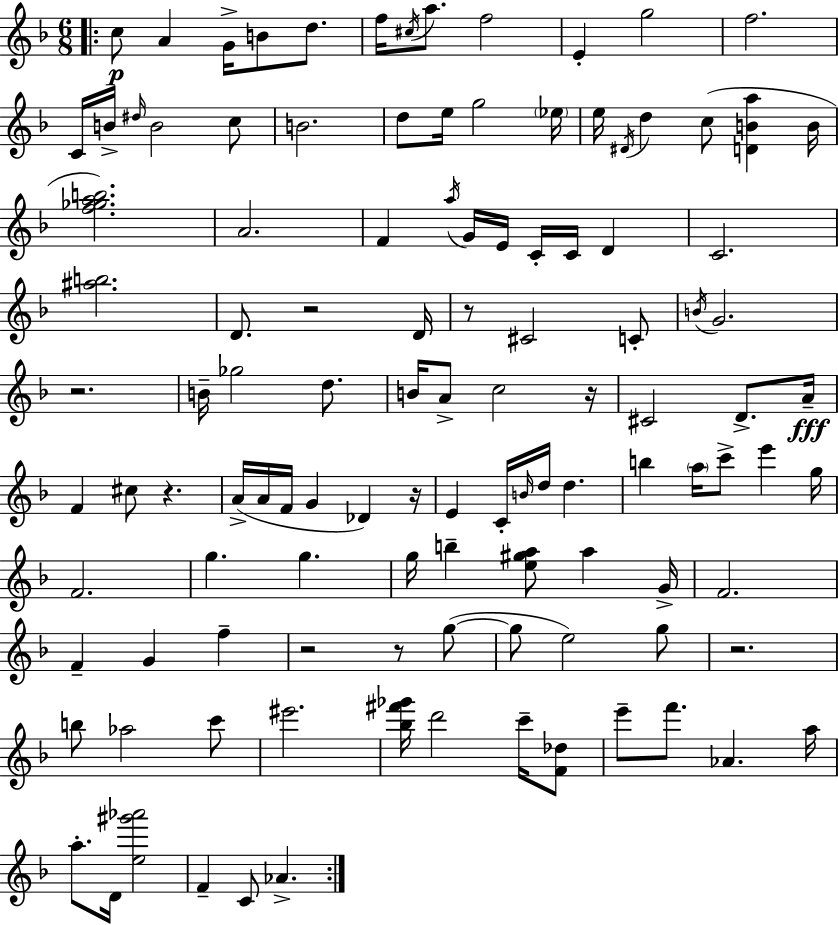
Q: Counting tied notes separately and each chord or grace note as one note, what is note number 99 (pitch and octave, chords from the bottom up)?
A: A5